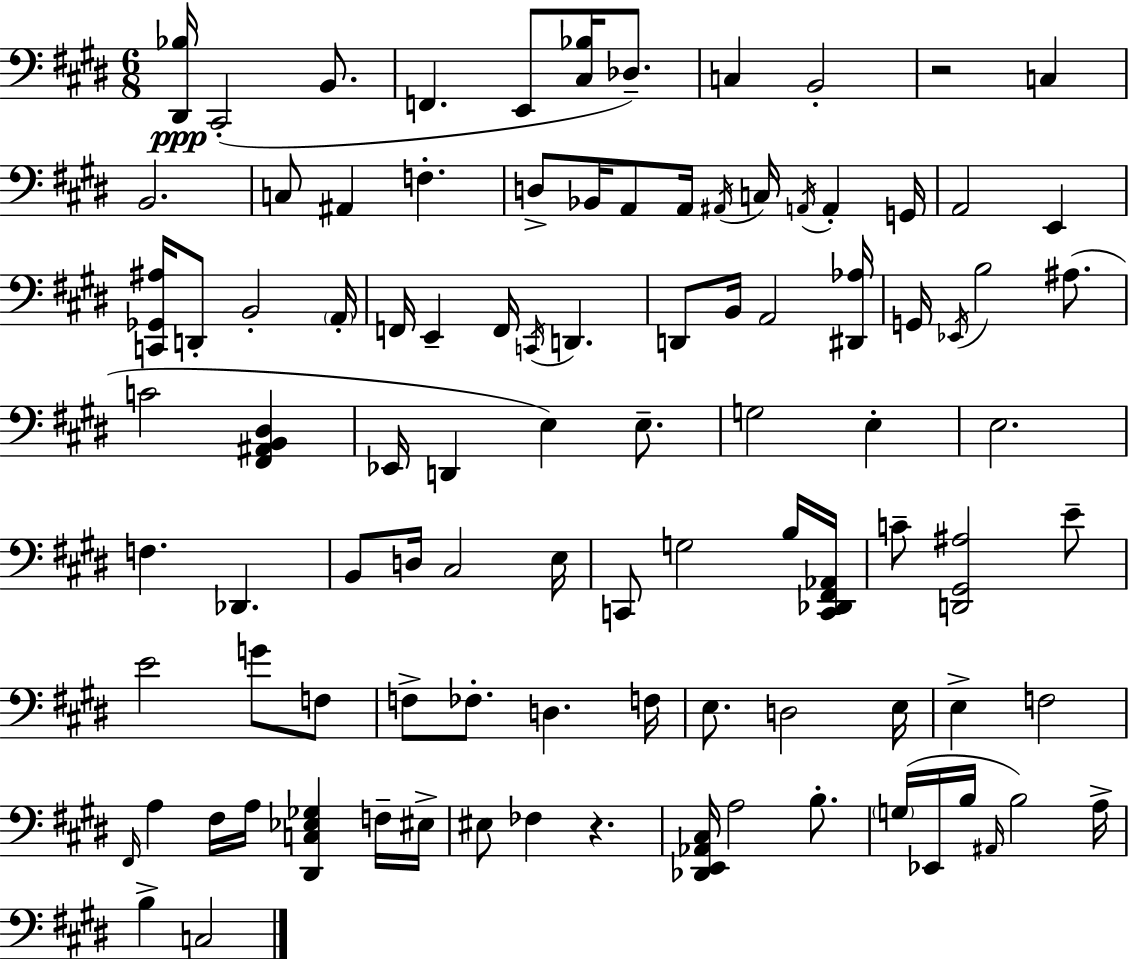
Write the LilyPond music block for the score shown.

{
  \clef bass
  \numericTimeSignature
  \time 6/8
  \key e \major
  <dis, bes>16\ppp cis,2-.( b,8. | f,4. e,8 <cis bes>16 des8.--) | c4 b,2-. | r2 c4 | \break b,2. | c8 ais,4 f4.-. | d8-> bes,16 a,8 a,16 \acciaccatura { ais,16 } c16 \acciaccatura { a,16 } a,4-. g,16 | a,2 e,4 | \break <c, ges, ais>16 d,8-. b,2-. \parenthesize a,16-. | f,16 e,4-- f,16 \acciaccatura { c,16 } d,4. | d,8 b,16 a,2 <dis, aes>16 | g,16 \acciaccatura { ees,16 } b2 ais8.( | \break c'2 <fis, ais, b, dis>4 | ees,16 d,4 e4) e8.-- | g2 e4-. | e2. | \break f4. des,4. | b,8 d16 cis2 e16 | c,8 g2 b16 <c, des, fis, aes,>16 | c'8-- <d, gis, ais>2 e'8-- | \break e'2 g'8 f8 | f8-> fes8.-. d4. f16 | e8. d2 e16 | e4-> f2 | \break \grace { fis,16 } a4 fis16 a16 <dis, c ees ges>4 f16-- eis16-> | eis8 fes4 r4. | <des, e, aes, cis>16 a2 b8.-. | \parenthesize g16( ees,16 b16 \grace { ais,16 }) b2 a16-> | \break b4-> c2 | \bar "|."
}